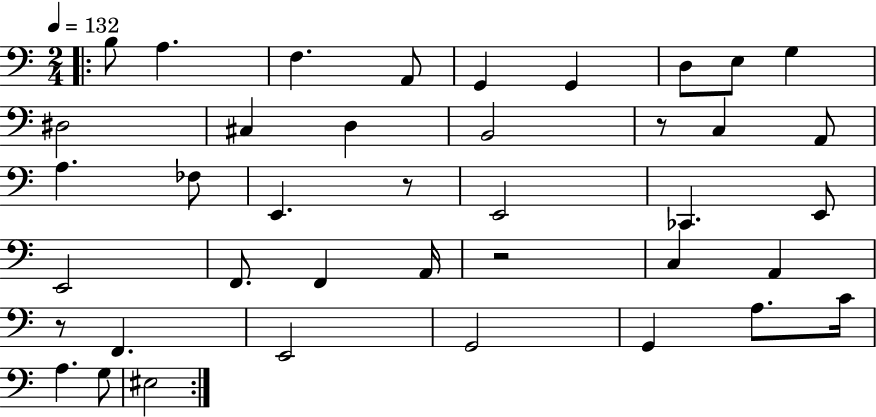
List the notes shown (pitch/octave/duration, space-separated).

B3/e A3/q. F3/q. A2/e G2/q G2/q D3/e E3/e G3/q D#3/h C#3/q D3/q B2/h R/e C3/q A2/e A3/q. Fb3/e E2/q. R/e E2/h Cb2/q. E2/e E2/h F2/e. F2/q A2/s R/h C3/q A2/q R/e F2/q. E2/h G2/h G2/q A3/e. C4/s A3/q. G3/e E#3/h